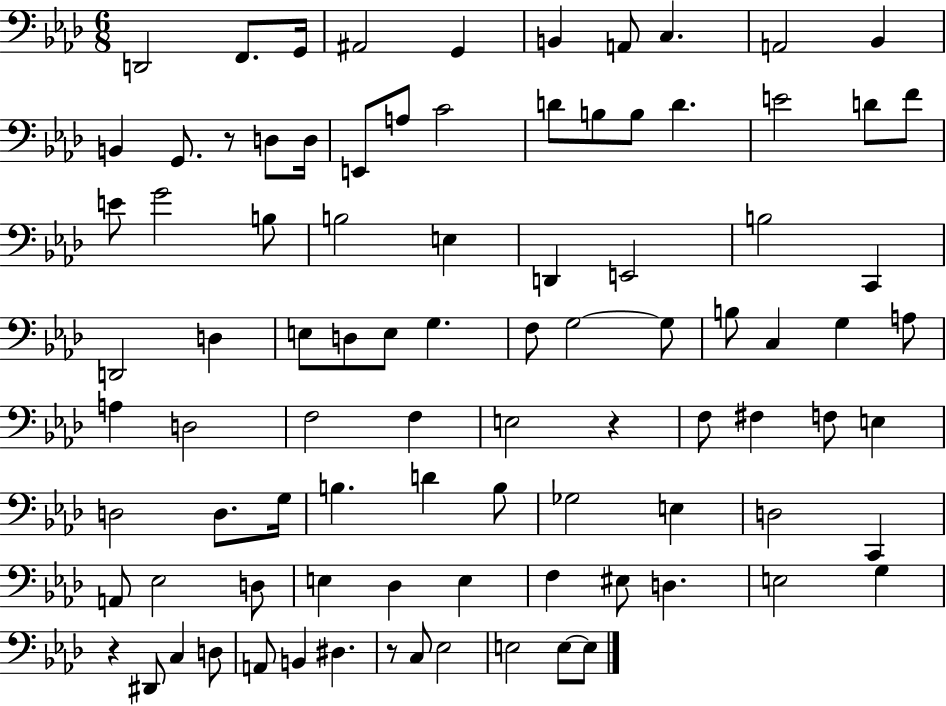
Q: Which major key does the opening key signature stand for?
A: Ab major